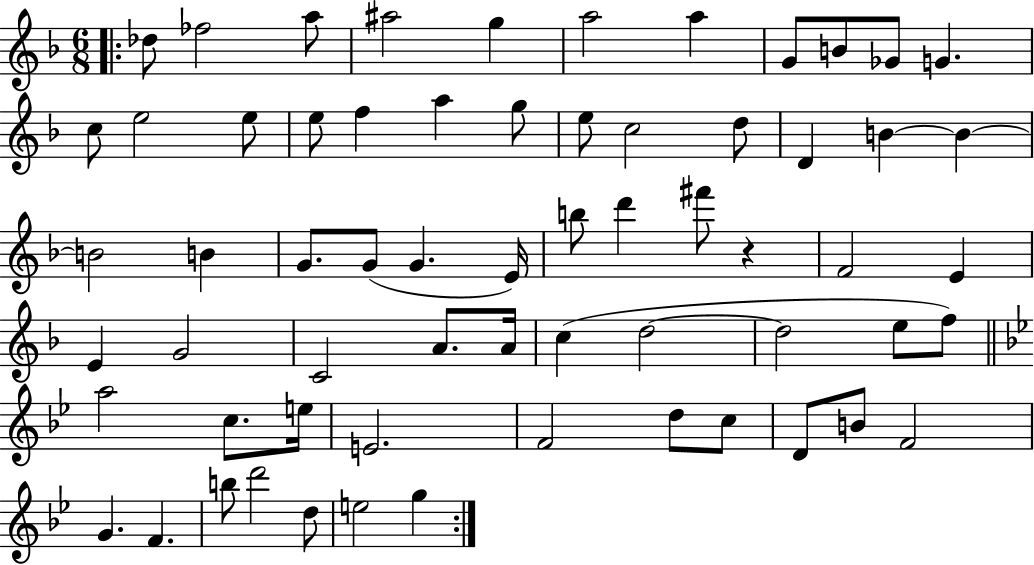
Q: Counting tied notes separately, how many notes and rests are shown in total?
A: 63